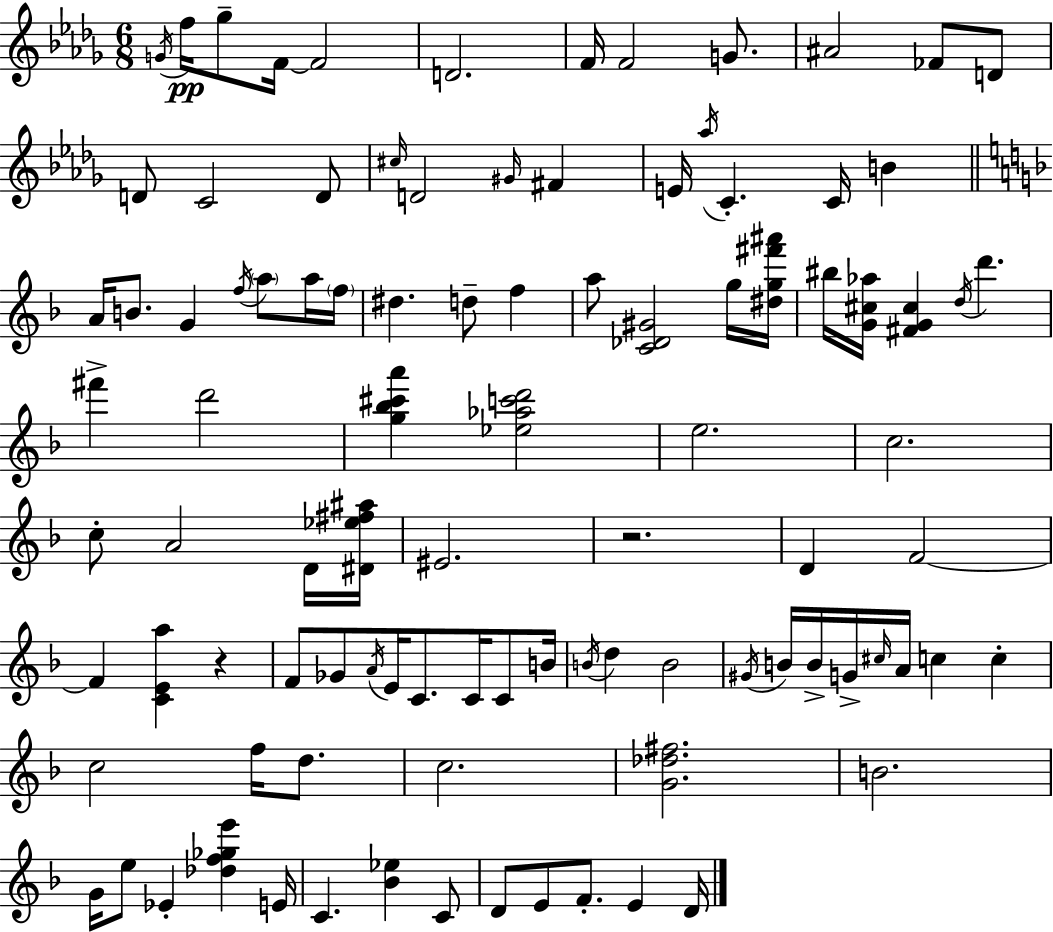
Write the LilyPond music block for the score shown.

{
  \clef treble
  \numericTimeSignature
  \time 6/8
  \key bes \minor
  \acciaccatura { g'16 }\pp f''16 ges''8-- f'16~ f'2 | d'2. | f'16 f'2 g'8. | ais'2 fes'8 d'8 | \break d'8 c'2 d'8 | \grace { cis''16 } d'2 \grace { gis'16 } fis'4 | e'16 \acciaccatura { aes''16 } c'4.-. c'16 b'4 | \bar "||" \break \key d \minor a'16 b'8. g'4 \acciaccatura { f''16 } \parenthesize a''8 a''16 \parenthesize f''16 | dis''4. d''8-- f''4 | a''8 <c' des' gis'>2 g''16 <dis'' g'' fis''' ais'''>16 | bis''16 <g' cis'' aes''>16 <fis' g' cis''>4 \acciaccatura { d''16 } d'''4. | \break fis'''4-> d'''2 | <g'' bes'' cis''' a'''>4 <ees'' aes'' c''' d'''>2 | e''2. | c''2. | \break c''8-. a'2 d'16 <dis' ees'' fis'' ais''>16 | eis'2. | r2. | d'4 f'2~ | \break f'4 <c' e' a''>4 r4 | f'8 ges'8 \acciaccatura { a'16 } e'16 c'8. c'16 c'8 b'16 | \acciaccatura { b'16 } d''4 b'2 | \acciaccatura { gis'16 } b'16 b'16-> g'16-> \grace { cis''16 } a'16 c''4 c''4-. | \break c''2 f''16 d''8. | c''2. | <g' des'' fis''>2. | b'2. | \break g'16 e''8 ees'4-. <des'' f'' ges'' e'''>4 e'16 | c'4. <bes' ees''>4 c'8 | d'8 e'8 f'8.-. e'4 d'16 | \bar "|."
}